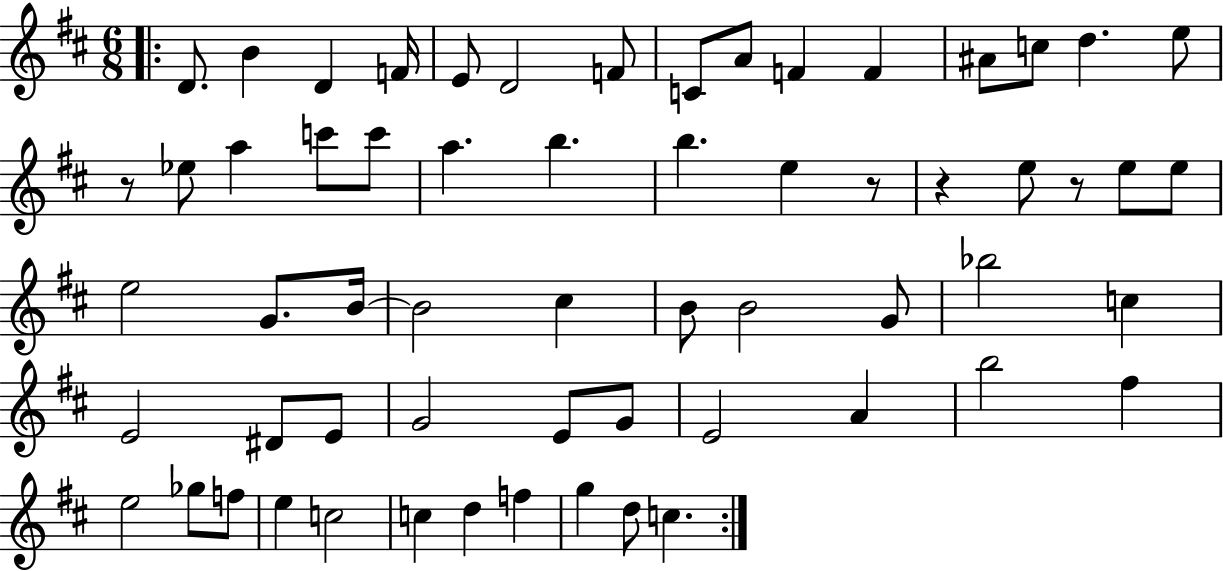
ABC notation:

X:1
T:
M:6/8
L:1/8
K:D
|: D3/2 B2 D2 =F/2 | E D4 =F | =C A =F2 =F2 | ^A =c d3 e |
z _e a2 =c' =c' | a3 b3 | b3 e2 z | z2 e z e e |
e4 G3/2 B/2- | B4 c2 | B B4 G | _b4 =c2 |
E4 ^D E | G4 E G | E4 A2 | b4 f2 |
e4 _g =f | e2 =c4 | =c2 d2 =f2 | g2 d =c3 :|